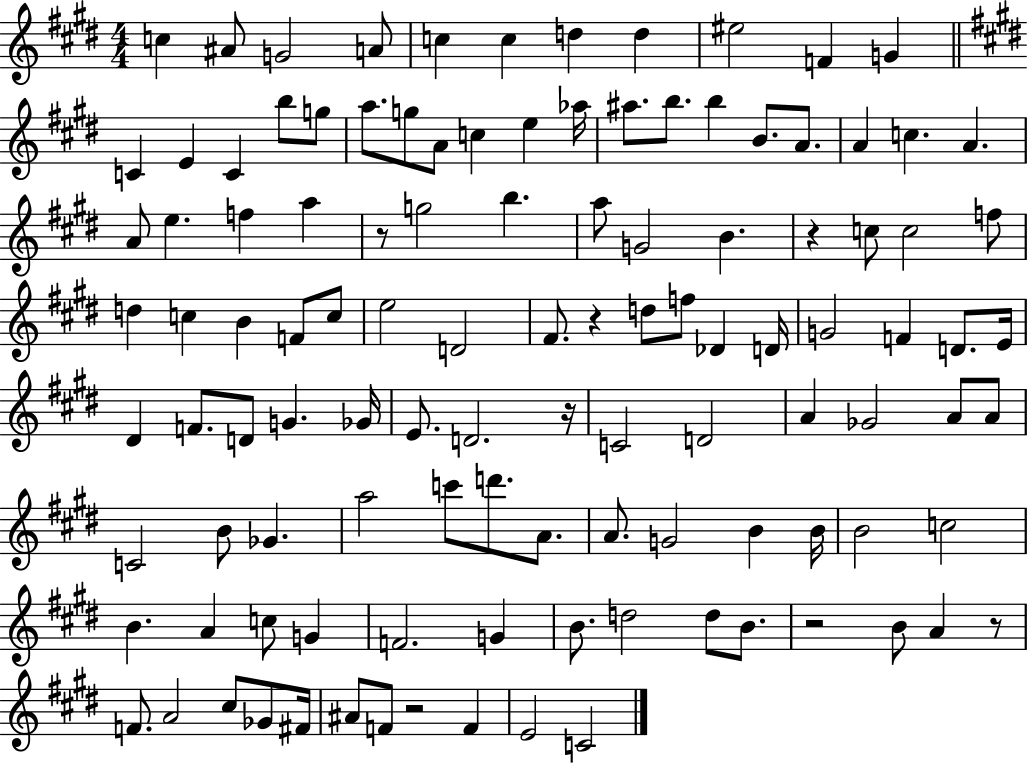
X:1
T:
M:4/4
L:1/8
K:E
=c2 ^A =G4 =A | =c2 =c2 =d2 =d2 | ^e4 =F2 =G2 ||
K:E
=C2 E2 =C2 b =g | a3/2 =g A =c2 e2 _a/2 | ^a3/2 b3/2 b2 B3/2 =A3/2 | A2 =c3 A3 |
A e3 =f2 a2 | z =g4 b3 | a =G4 B3 | z2 =c =c4 =f |
=d2 =c2 B2 =F =c | e4 =D4 | F3/2 z2 =d =f _D2 =D/2 | =G4 =F2 =D3/2 E/2 |
D2 =F3/2 =D =G3 _G/2 | E3/2 =D6 z/2 | =C4 =D4 | A2 _G4 A A |
=C4 B _G3 | a4 =c' =d'3/2 A3/2 | A3/2 =G4 B2 B/2 | B4 =c4 |
B3 A2 =c =G2 | =F6 =G2 | B3/2 =d4 =d B3/2 | z4 B A2 z |
=F3/2 A4 c _G ^F/2 | ^A =F z4 =F2 | E4 =C4 |]